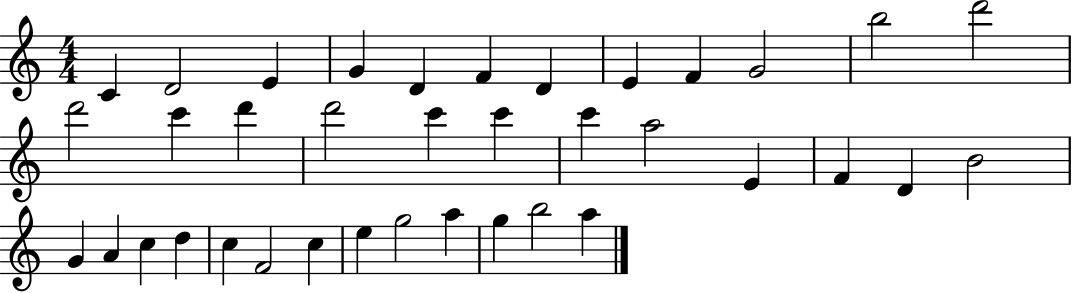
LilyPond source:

{
  \clef treble
  \numericTimeSignature
  \time 4/4
  \key c \major
  c'4 d'2 e'4 | g'4 d'4 f'4 d'4 | e'4 f'4 g'2 | b''2 d'''2 | \break d'''2 c'''4 d'''4 | d'''2 c'''4 c'''4 | c'''4 a''2 e'4 | f'4 d'4 b'2 | \break g'4 a'4 c''4 d''4 | c''4 f'2 c''4 | e''4 g''2 a''4 | g''4 b''2 a''4 | \break \bar "|."
}